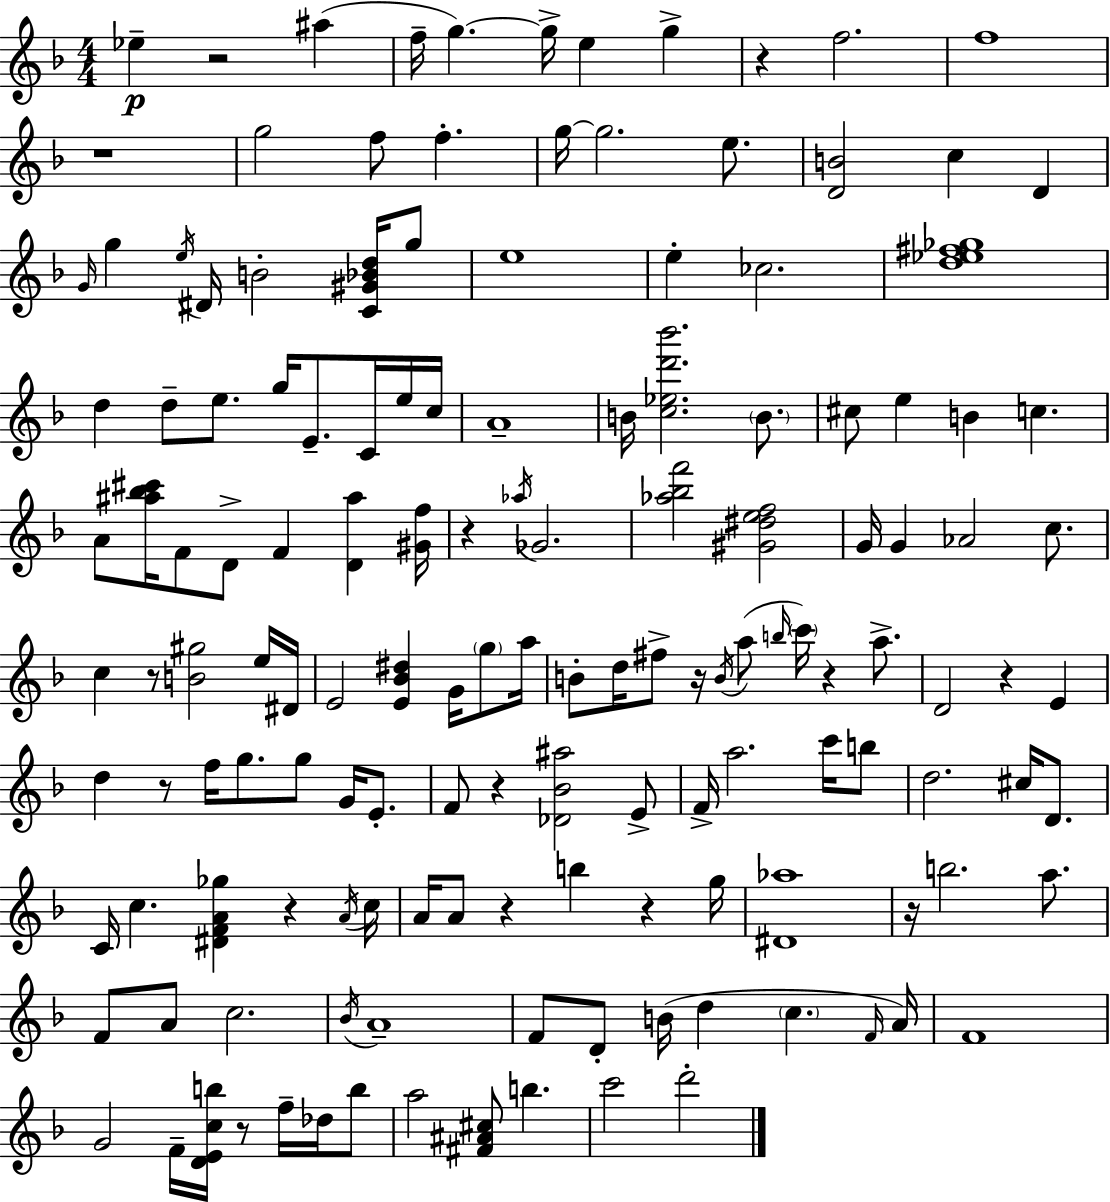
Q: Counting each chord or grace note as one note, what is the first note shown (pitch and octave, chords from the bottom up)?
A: Eb5